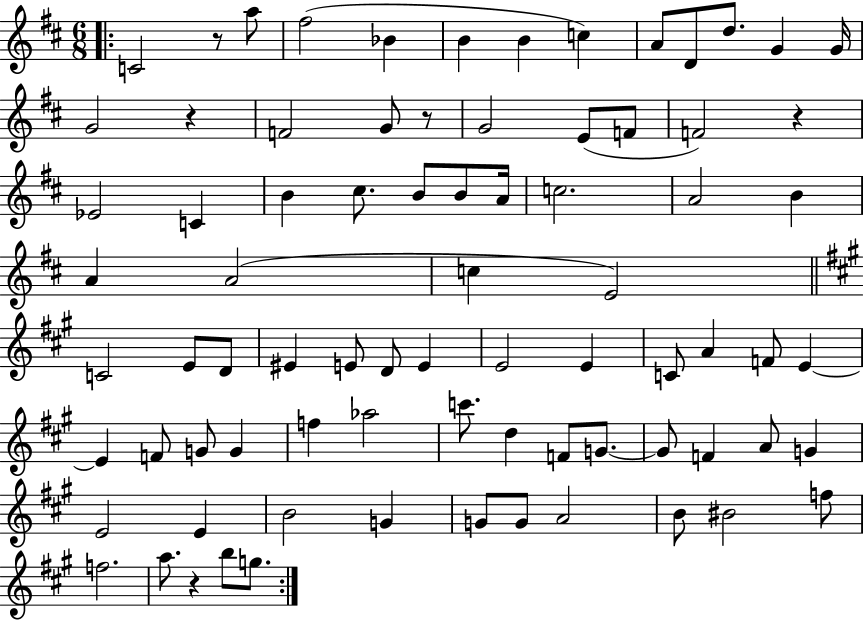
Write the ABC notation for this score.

X:1
T:
M:6/8
L:1/8
K:D
|: =C4 z a | (f4 _B2 | B2 B2 =c2) | A D d3/2 G2 G/2 |
G4 z2 | =F4 G z | G4 (E =F | =F4) z2 |
_E4 =C2 | B2 c3/2 B B A/2 | =c6 | A4 B2 |
A2 (A4 | =c2 E4) ||
K:A
=C4 E D | ^E2 =E D =E2 | E4 E2 | =C A2 =F E2- |
E2 =F =G =G2 | =f2 _a4 | =c'3/2 d2 =F =G3/2- | =G =F2 A =G2 |
E4 E2 | B4 =G2 | =G =G A4 | B ^B4 =f |
=f6 | a3/2 z2 b =g3/2 :|